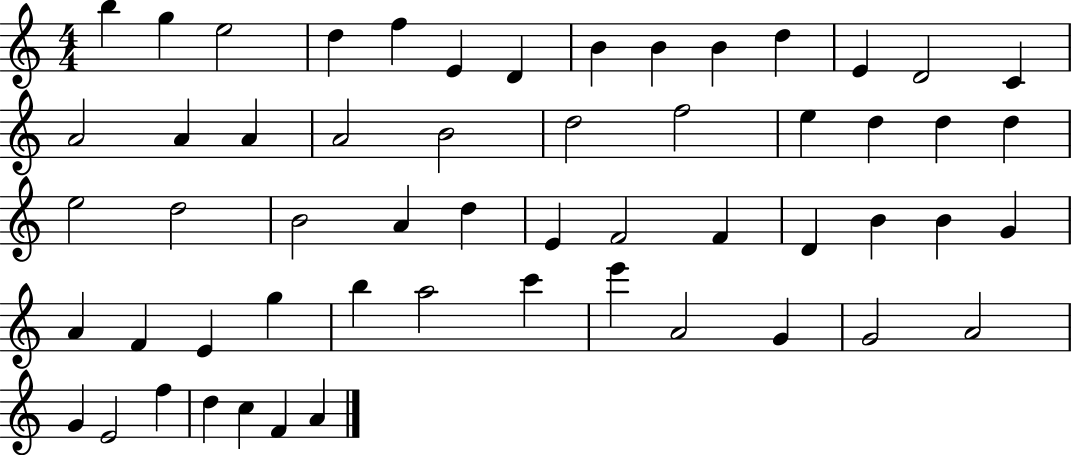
B5/q G5/q E5/h D5/q F5/q E4/q D4/q B4/q B4/q B4/q D5/q E4/q D4/h C4/q A4/h A4/q A4/q A4/h B4/h D5/h F5/h E5/q D5/q D5/q D5/q E5/h D5/h B4/h A4/q D5/q E4/q F4/h F4/q D4/q B4/q B4/q G4/q A4/q F4/q E4/q G5/q B5/q A5/h C6/q E6/q A4/h G4/q G4/h A4/h G4/q E4/h F5/q D5/q C5/q F4/q A4/q